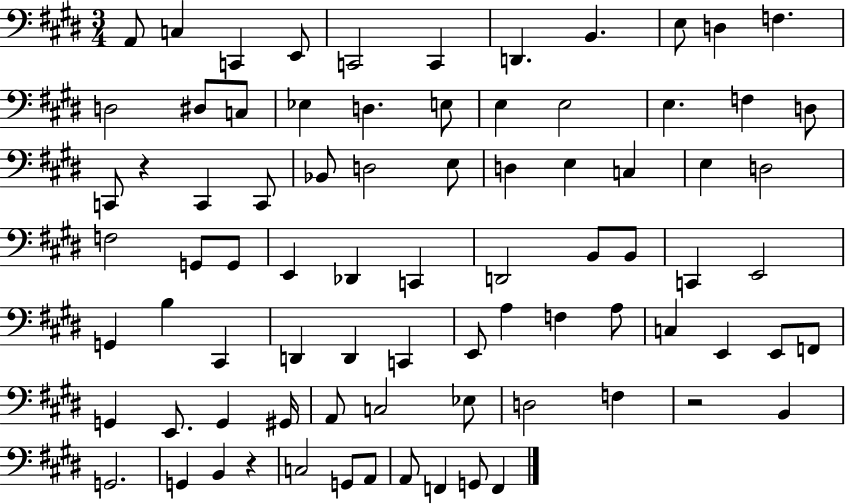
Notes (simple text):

A2/e C3/q C2/q E2/e C2/h C2/q D2/q. B2/q. E3/e D3/q F3/q. D3/h D#3/e C3/e Eb3/q D3/q. E3/e E3/q E3/h E3/q. F3/q D3/e C2/e R/q C2/q C2/e Bb2/e D3/h E3/e D3/q E3/q C3/q E3/q D3/h F3/h G2/e G2/e E2/q Db2/q C2/q D2/h B2/e B2/e C2/q E2/h G2/q B3/q C#2/q D2/q D2/q C2/q E2/e A3/q F3/q A3/e C3/q E2/q E2/e F2/e G2/q E2/e. G2/q G#2/s A2/e C3/h Eb3/e D3/h F3/q R/h B2/q G2/h. G2/q B2/q R/q C3/h G2/e A2/e A2/e F2/q G2/e F2/q